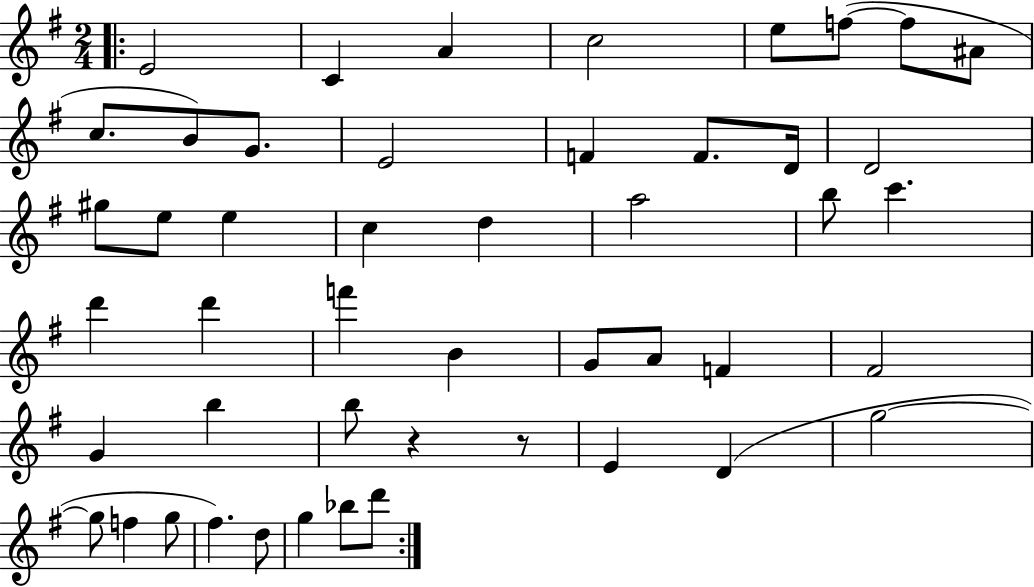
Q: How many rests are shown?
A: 2